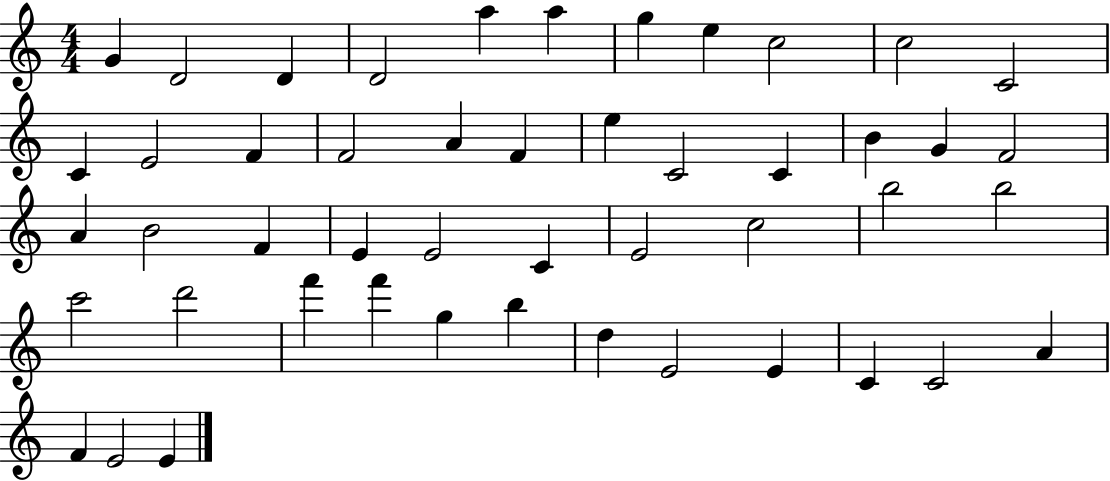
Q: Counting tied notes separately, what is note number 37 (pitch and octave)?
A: F6